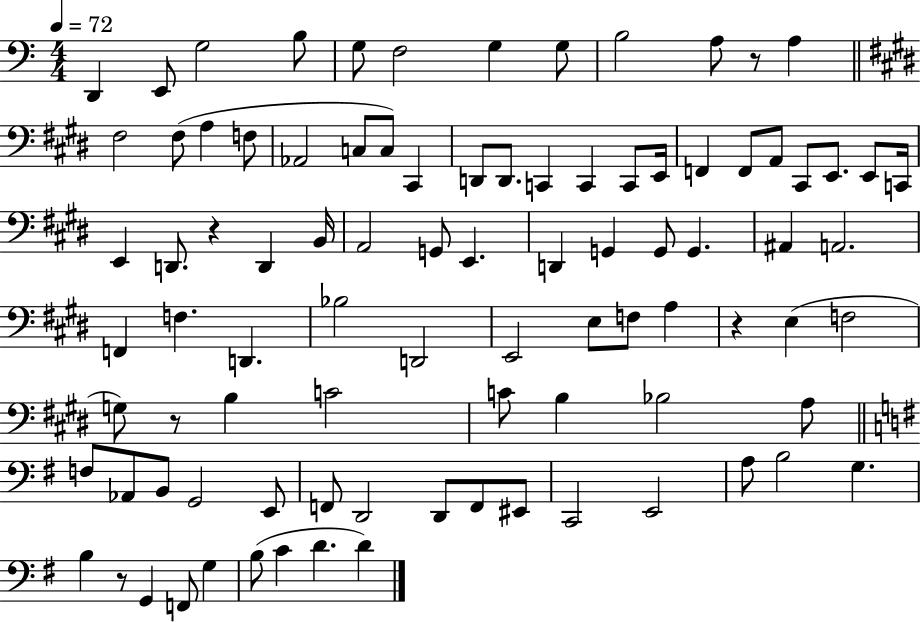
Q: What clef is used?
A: bass